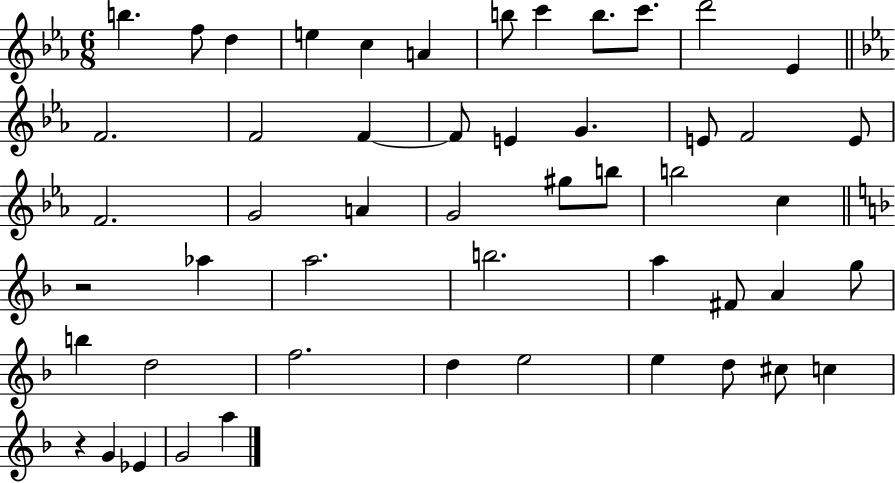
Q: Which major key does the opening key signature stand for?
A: Eb major